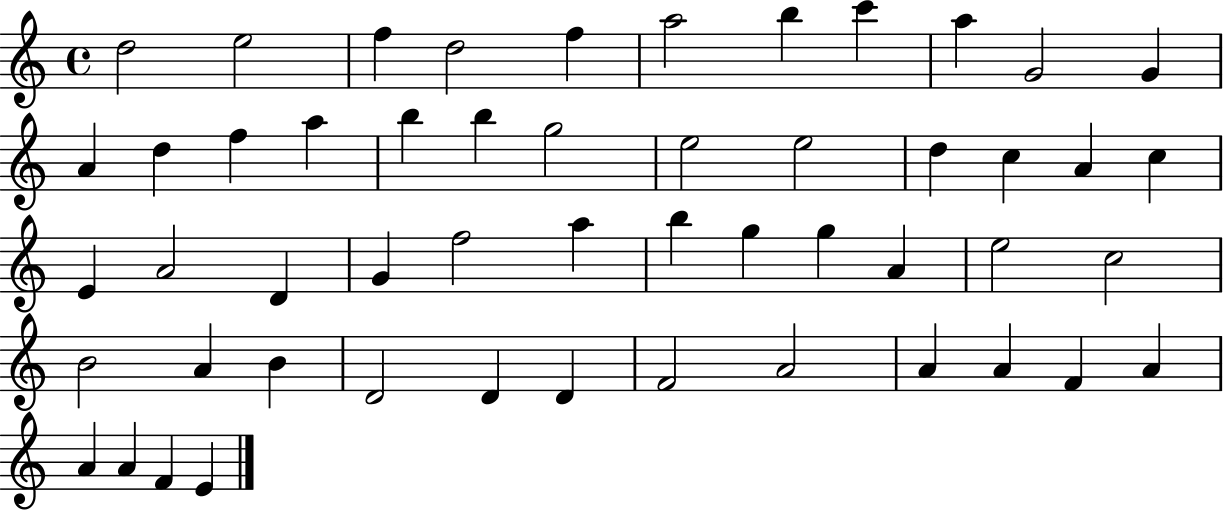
X:1
T:
M:C
L:1/8
K:C
d4 e4 | f2 d4 f2 | a4 b2 c'2 | a2 G4 G2 |
A2 d2 f2 a2 | b2 b2 g4 | e4 e4 | d2 c2 A2 c2 |
E2 A4 D2 | G2 f4 a2 | b2 g2 g2 A2 | e4 c4 |
B4 A2 B2 | D4 D2 D2 | F4 A4 | A2 A2 F2 A2 |
A2 A2 F2 E2 |]